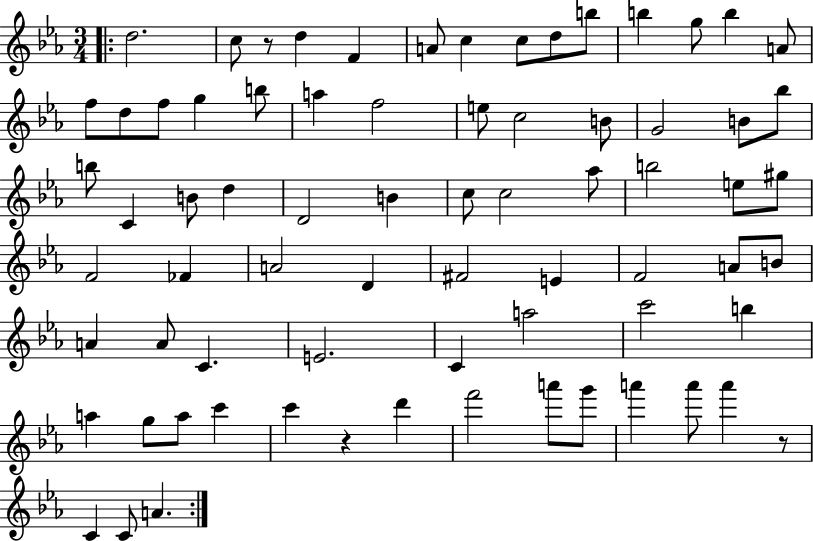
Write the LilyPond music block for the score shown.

{
  \clef treble
  \numericTimeSignature
  \time 3/4
  \key ees \major
  \repeat volta 2 { \bar ".|:" d''2. | c''8 r8 d''4 f'4 | a'8 c''4 c''8 d''8 b''8 | b''4 g''8 b''4 a'8 | \break f''8 d''8 f''8 g''4 b''8 | a''4 f''2 | e''8 c''2 b'8 | g'2 b'8 bes''8 | \break b''8 c'4 b'8 d''4 | d'2 b'4 | c''8 c''2 aes''8 | b''2 e''8 gis''8 | \break f'2 fes'4 | a'2 d'4 | fis'2 e'4 | f'2 a'8 b'8 | \break a'4 a'8 c'4. | e'2. | c'4 a''2 | c'''2 b''4 | \break a''4 g''8 a''8 c'''4 | c'''4 r4 d'''4 | f'''2 a'''8 g'''8 | a'''4 a'''8 a'''4 r8 | \break c'4 c'8 a'4. | }
}